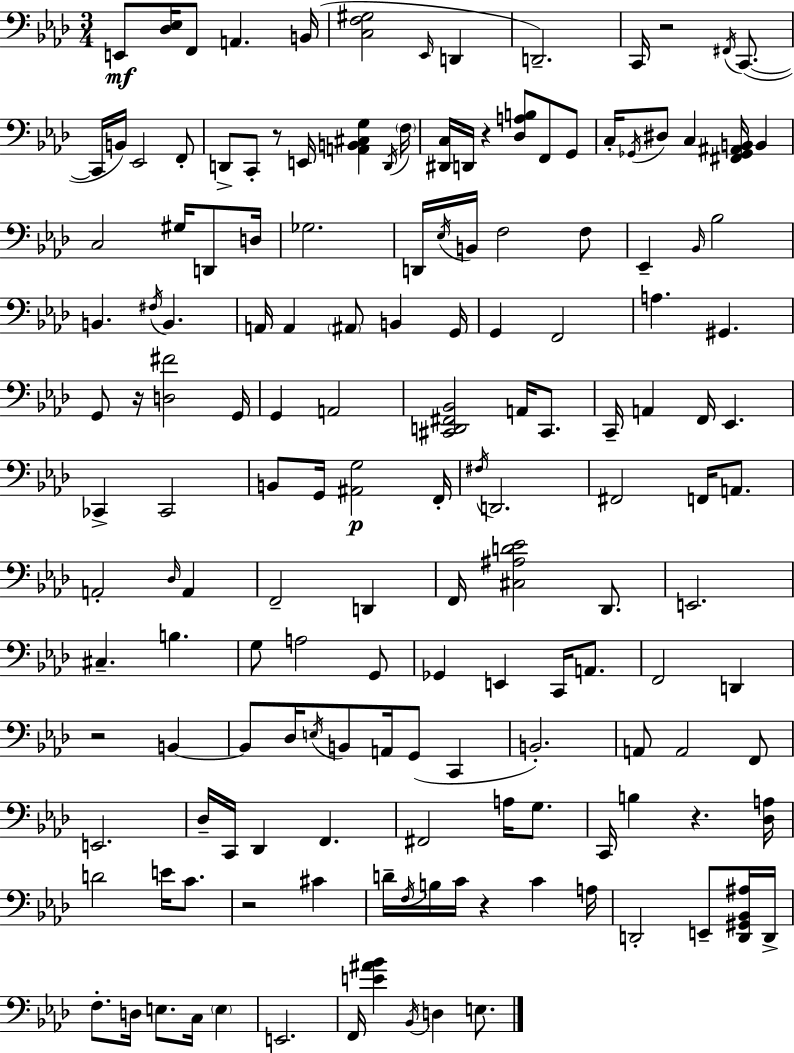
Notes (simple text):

E2/e [Db3,Eb3]/s F2/e A2/q. B2/s [C3,F3,G#3]/h {Eb2/s} D2/q D2/h. C2/s R/h {F#2/s} C2/e. C2/s B2/s Eb2/h F2/e D2/e C2/e R/e E2/s [A2,B2,C#3,G3]/q {D2/s} F3/s [D#2,C3]/s D2/s R/q [Db3,A3,B3]/e F2/e G2/e C3/s {Gb2/s} D#3/e C3/q [F#2,Gb2,A#2,B2]/s B2/q C3/h G#3/s D2/e D3/s Gb3/h. D2/s {Eb3/s} B2/s F3/h F3/e Eb2/q {Bb2/s} Bb3/h B2/q. {F#3/s} B2/q. A2/s A2/q A#2/e B2/q G2/s G2/q F2/h A3/q. G#2/q. G2/e R/s [D3,F#4]/h G2/s G2/q A2/h [C#2,D2,F#2,Bb2]/h A2/s C#2/e. C2/s A2/q F2/s Eb2/q. Cb2/q Cb2/h B2/e G2/s [A#2,G3]/h F2/s {F#3/s} D2/h. F#2/h F2/s A2/e. A2/h {Db3/s} A2/q F2/h D2/q F2/s [C#3,A#3,D4,Eb4]/h Db2/e. E2/h. C#3/q. B3/q. G3/e A3/h G2/e Gb2/q E2/q C2/s A2/e. F2/h D2/q R/h B2/q B2/e Db3/s {E3/s} B2/e A2/s G2/e C2/q B2/h. A2/e A2/h F2/e E2/h. Db3/s C2/s Db2/q F2/q. F#2/h A3/s G3/e. C2/s B3/q R/q. [Db3,A3]/s D4/h E4/s C4/e. R/h C#4/q D4/s {F3/s} B3/s C4/s R/q C4/q A3/s D2/h E2/e [D2,G#2,Bb2,A#3]/s D2/s F3/e. D3/s E3/e. C3/s E3/q E2/h. F2/s [E4,A#4,Bb4]/q {Bb2/s} D3/q E3/e.